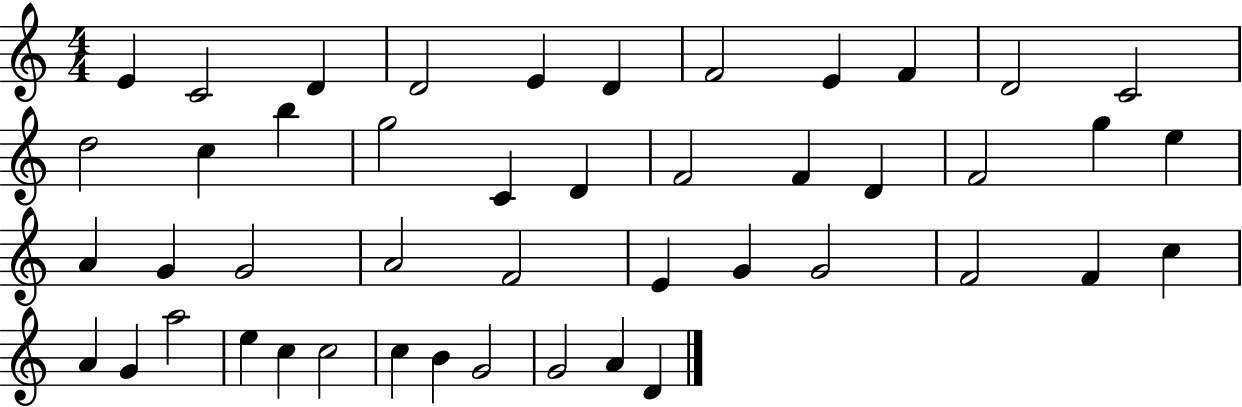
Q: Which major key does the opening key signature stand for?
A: C major